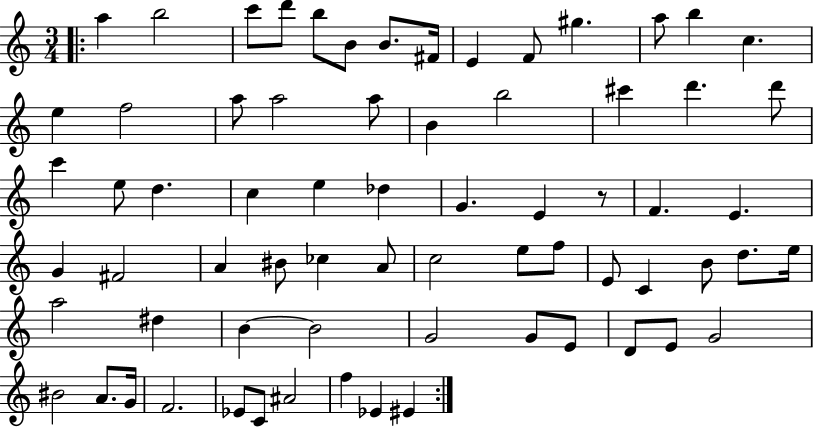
A5/q B5/h C6/e D6/e B5/e B4/e B4/e. F#4/s E4/q F4/e G#5/q. A5/e B5/q C5/q. E5/q F5/h A5/e A5/h A5/e B4/q B5/h C#6/q D6/q. D6/e C6/q E5/e D5/q. C5/q E5/q Db5/q G4/q. E4/q R/e F4/q. E4/q. G4/q F#4/h A4/q B#4/e Cb5/q A4/e C5/h E5/e F5/e E4/e C4/q B4/e D5/e. E5/s A5/h D#5/q B4/q B4/h G4/h G4/e E4/e D4/e E4/e G4/h B#4/h A4/e. G4/s F4/h. Eb4/e C4/e A#4/h F5/q Eb4/q E#4/q